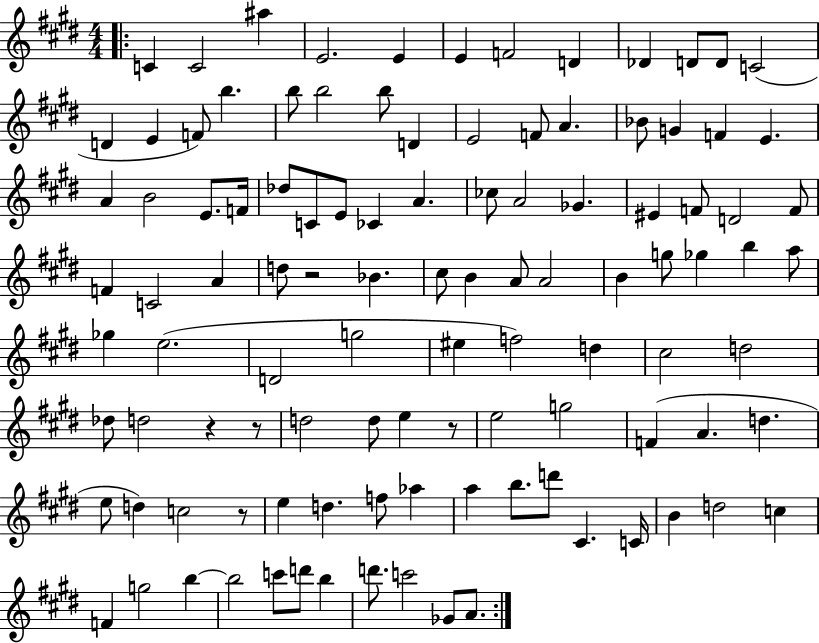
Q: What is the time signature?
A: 4/4